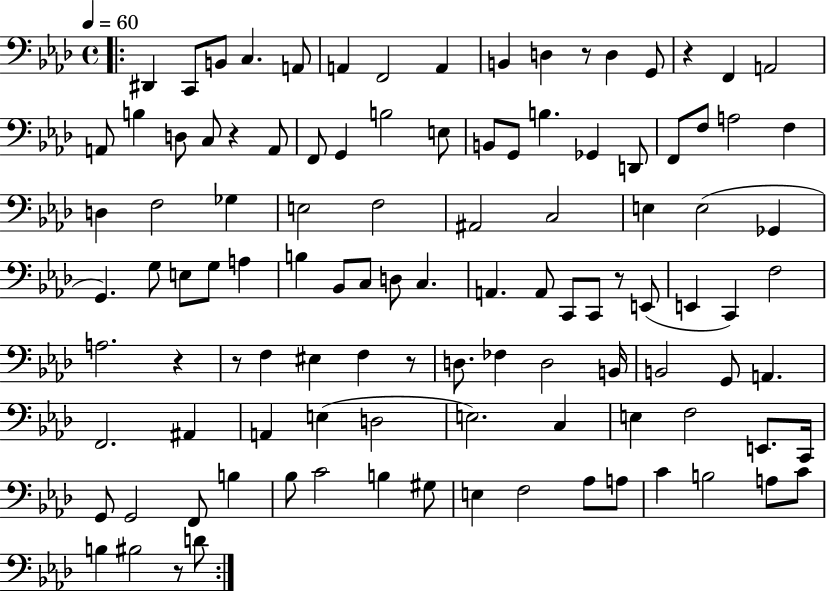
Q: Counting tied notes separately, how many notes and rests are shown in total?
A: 109